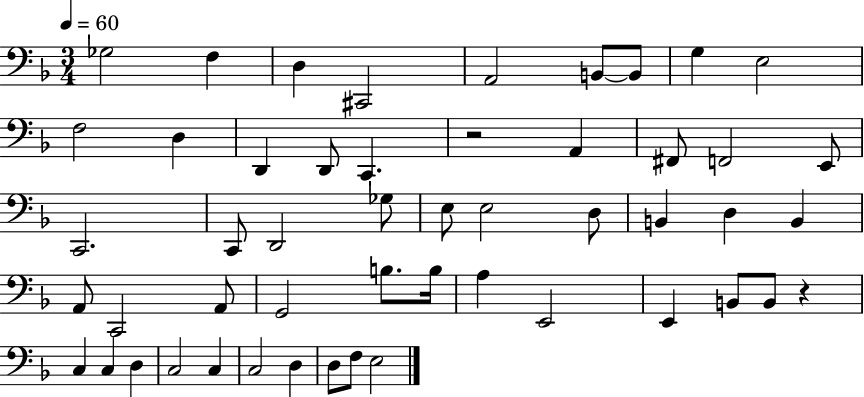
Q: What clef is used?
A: bass